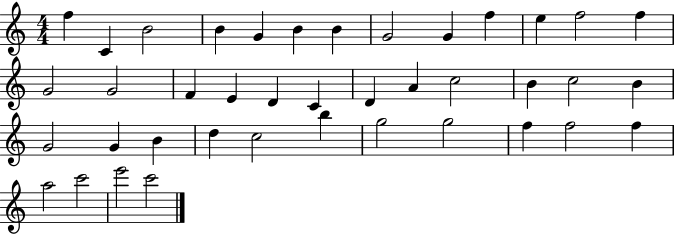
{
  \clef treble
  \numericTimeSignature
  \time 4/4
  \key c \major
  f''4 c'4 b'2 | b'4 g'4 b'4 b'4 | g'2 g'4 f''4 | e''4 f''2 f''4 | \break g'2 g'2 | f'4 e'4 d'4 c'4 | d'4 a'4 c''2 | b'4 c''2 b'4 | \break g'2 g'4 b'4 | d''4 c''2 b''4 | g''2 g''2 | f''4 f''2 f''4 | \break a''2 c'''2 | e'''2 c'''2 | \bar "|."
}